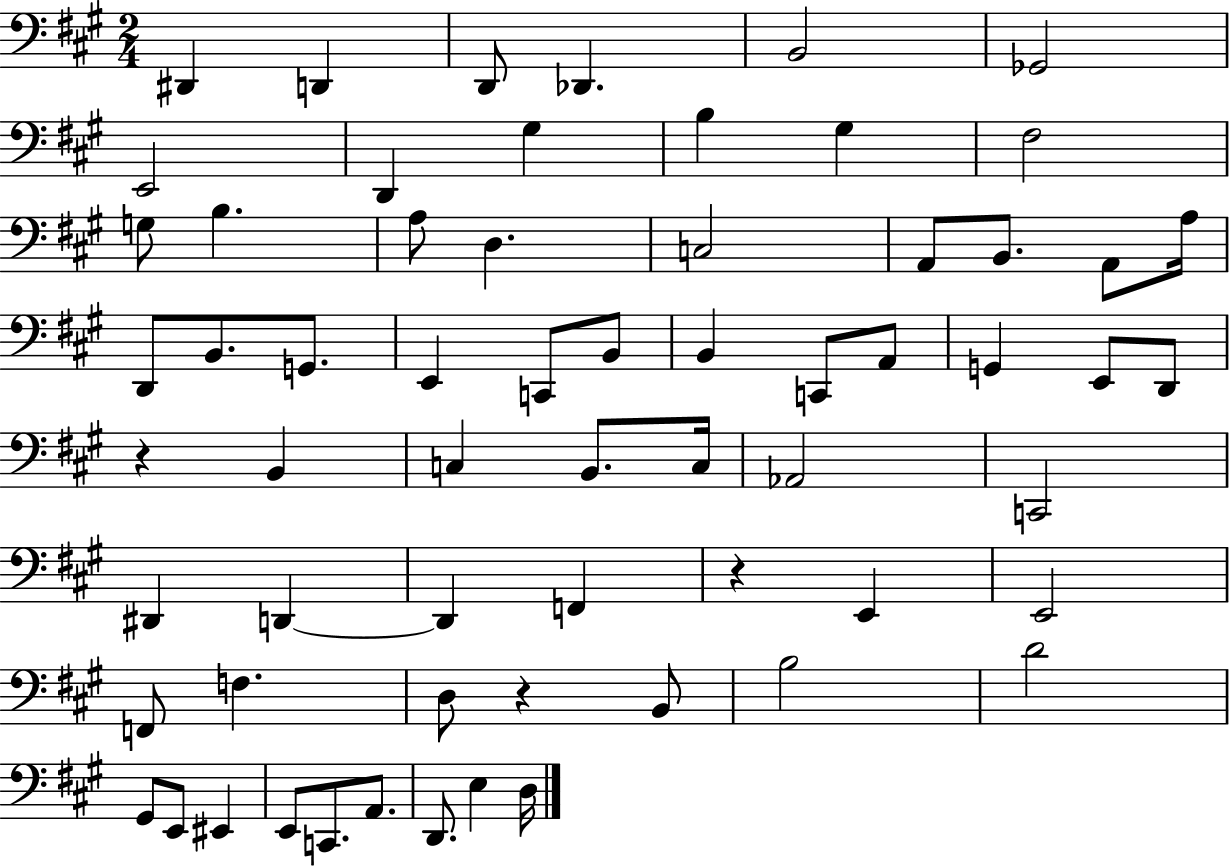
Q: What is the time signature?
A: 2/4